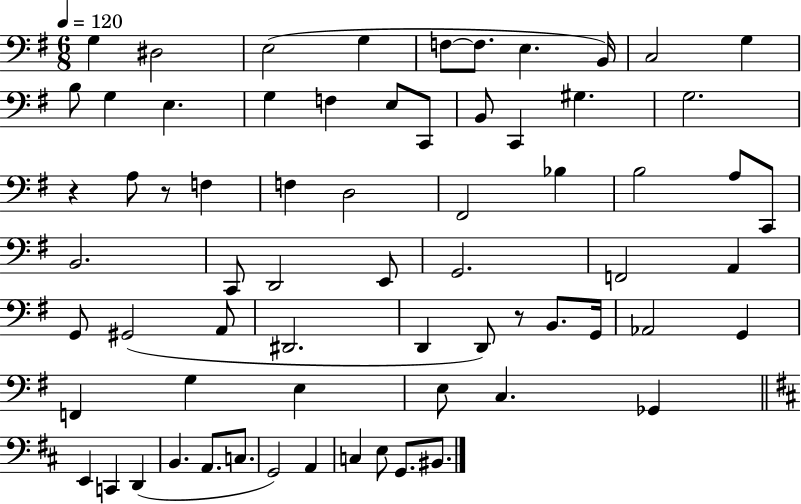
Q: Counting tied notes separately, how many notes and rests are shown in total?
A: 68